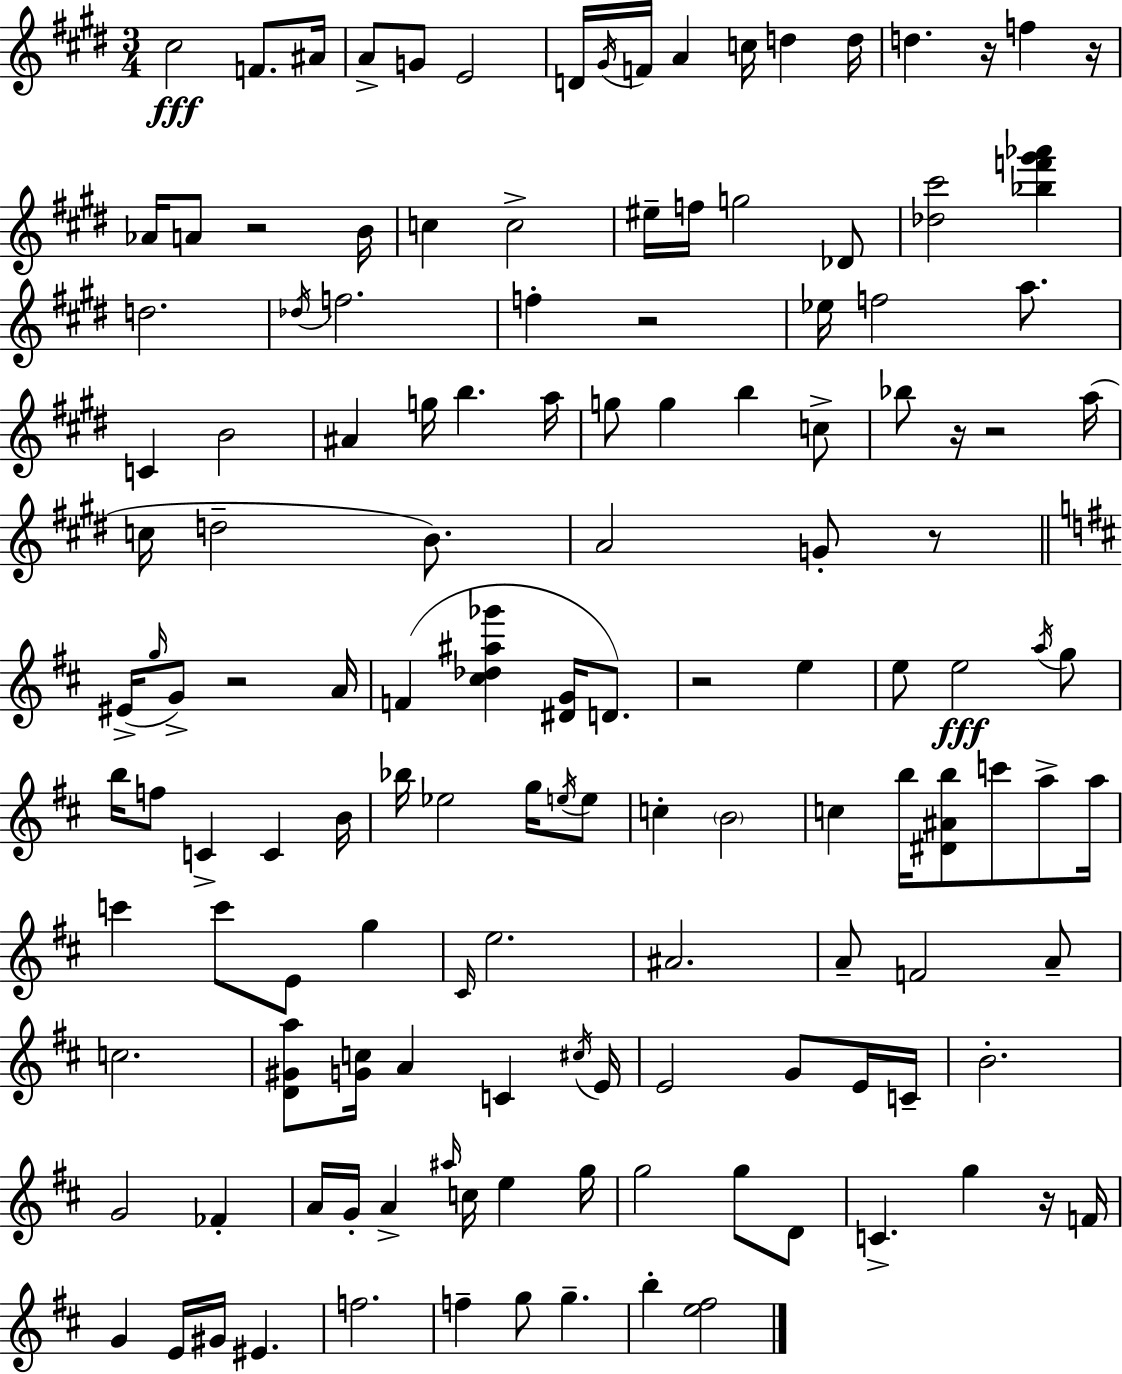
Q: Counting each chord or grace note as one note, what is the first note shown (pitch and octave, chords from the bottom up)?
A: C#5